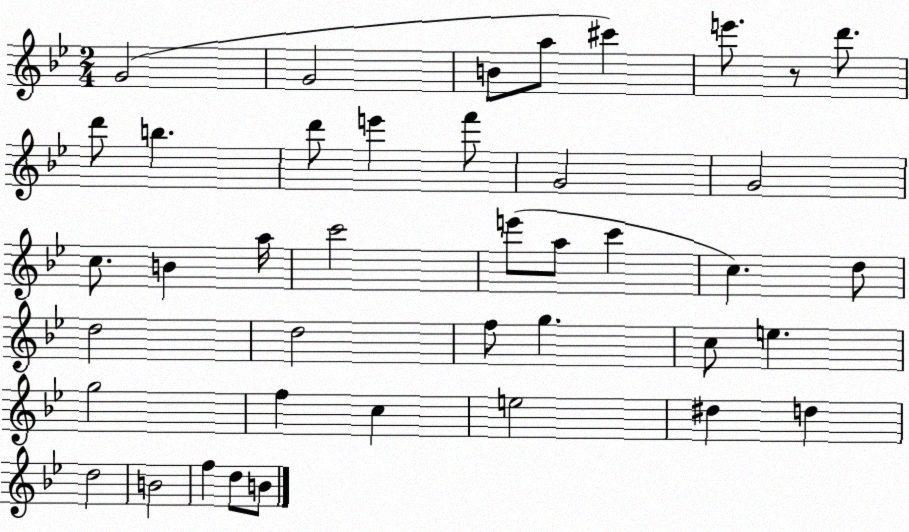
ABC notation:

X:1
T:
M:2/4
L:1/8
K:Bb
(G4 | G4 | =B a ^c'2) | =e'3/2 z d'3/2 |
d' =b3 | d' =e'2 f' | G4 | G4 |
c3/2 =B2 a/2 | c'4 | (=e' a c'2 | c3) d |
d4 | d4 | f g3 | c =e3 |
g4 | f2 c2 | =e4 | ^d2 =d2 |
d4 | =B4 | f2 d =B |]